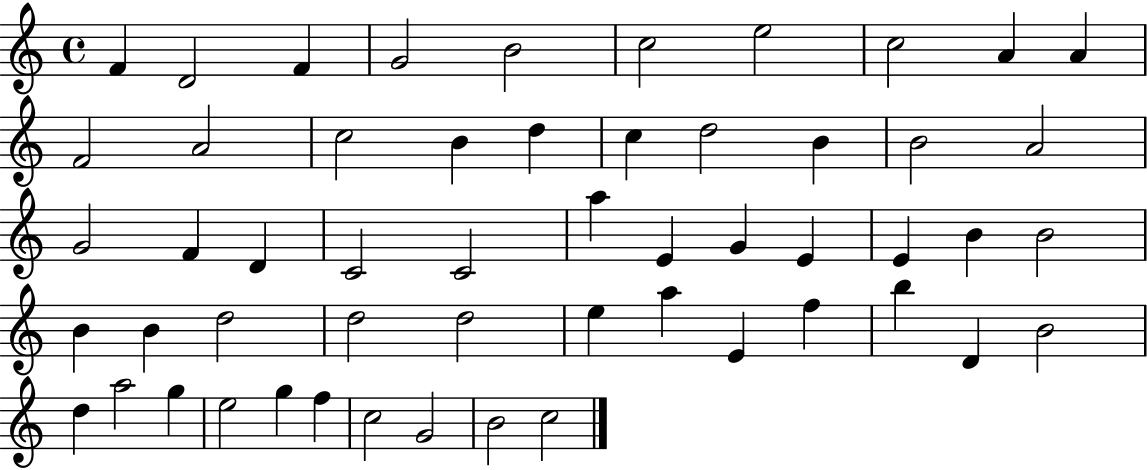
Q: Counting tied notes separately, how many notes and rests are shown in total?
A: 54